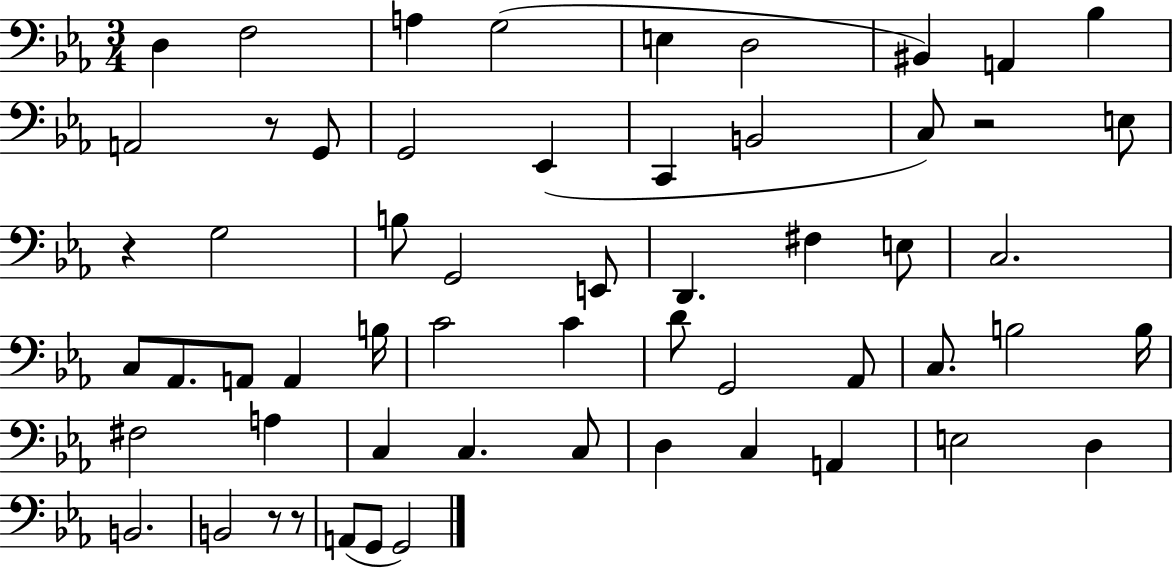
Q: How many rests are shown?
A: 5